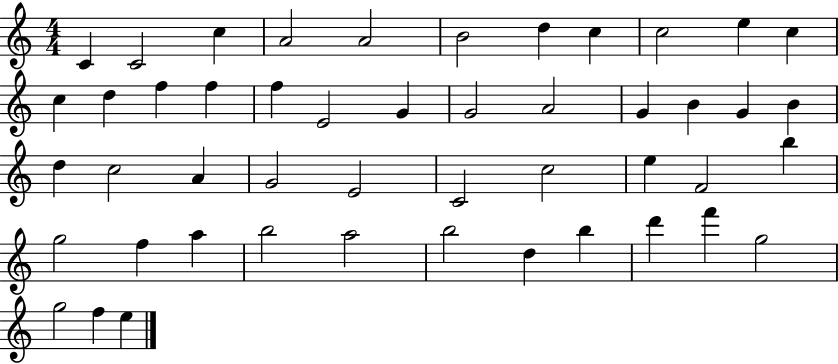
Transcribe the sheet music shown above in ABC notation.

X:1
T:
M:4/4
L:1/8
K:C
C2 C4 c2 | A4 A4 | B4 d2 c2 | c4 e2 c2 |
c2 d2 f2 f2 | f2 E4 G2 | G4 A4 | G2 B2 G2 B2 |
d2 c4 A2 | G4 E4 | C4 c4 | e2 F4 b2 |
g4 f2 a2 | b4 a4 | b4 d2 b2 | d'2 f'2 g4 |
g4 f2 e2 |]